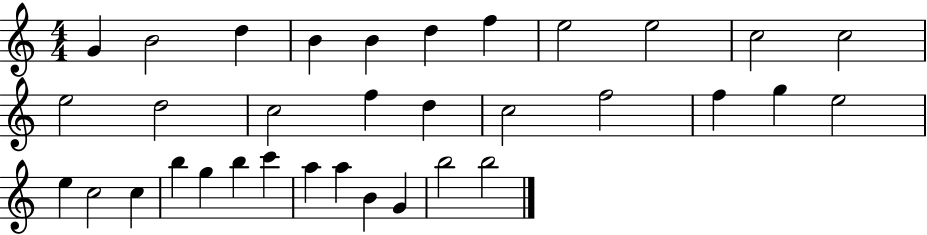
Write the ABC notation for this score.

X:1
T:
M:4/4
L:1/8
K:C
G2 B4 d2 | B2 B2 d2 f2 | e4 e4 | c4 c4 |
e4 d4 | c4 f2 d2 | c4 f4 | f2 g2 e4 |
e2 c4 c2 | b2 g2 b2 c'2 | a2 a2 B2 G2 | b4 b4 |]